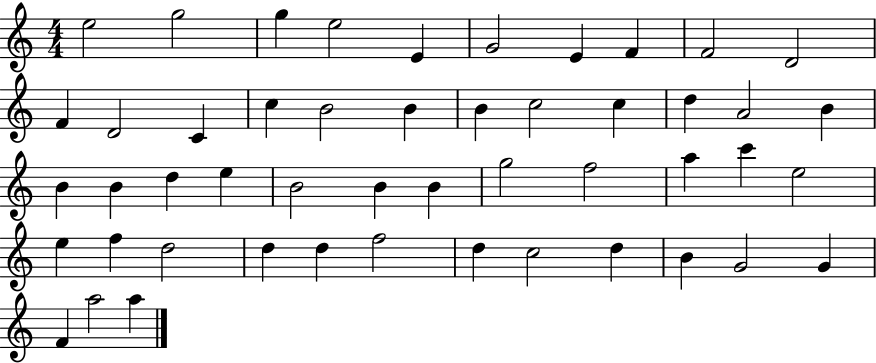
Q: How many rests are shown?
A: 0